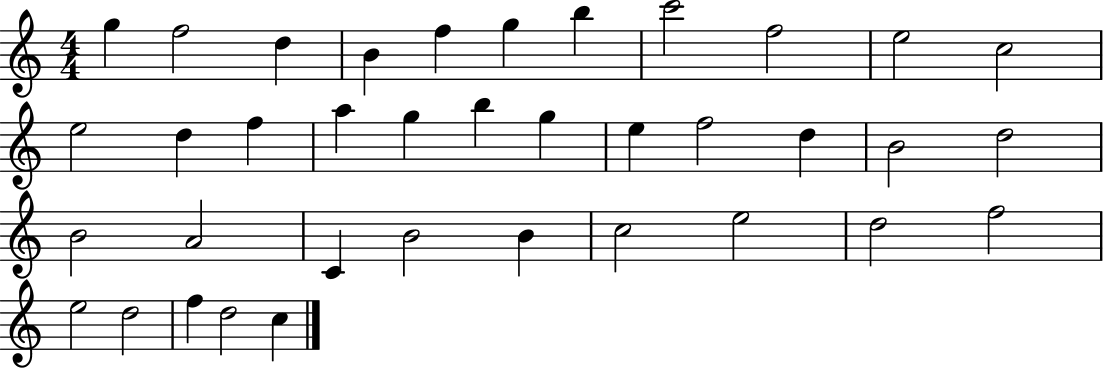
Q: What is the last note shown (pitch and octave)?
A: C5